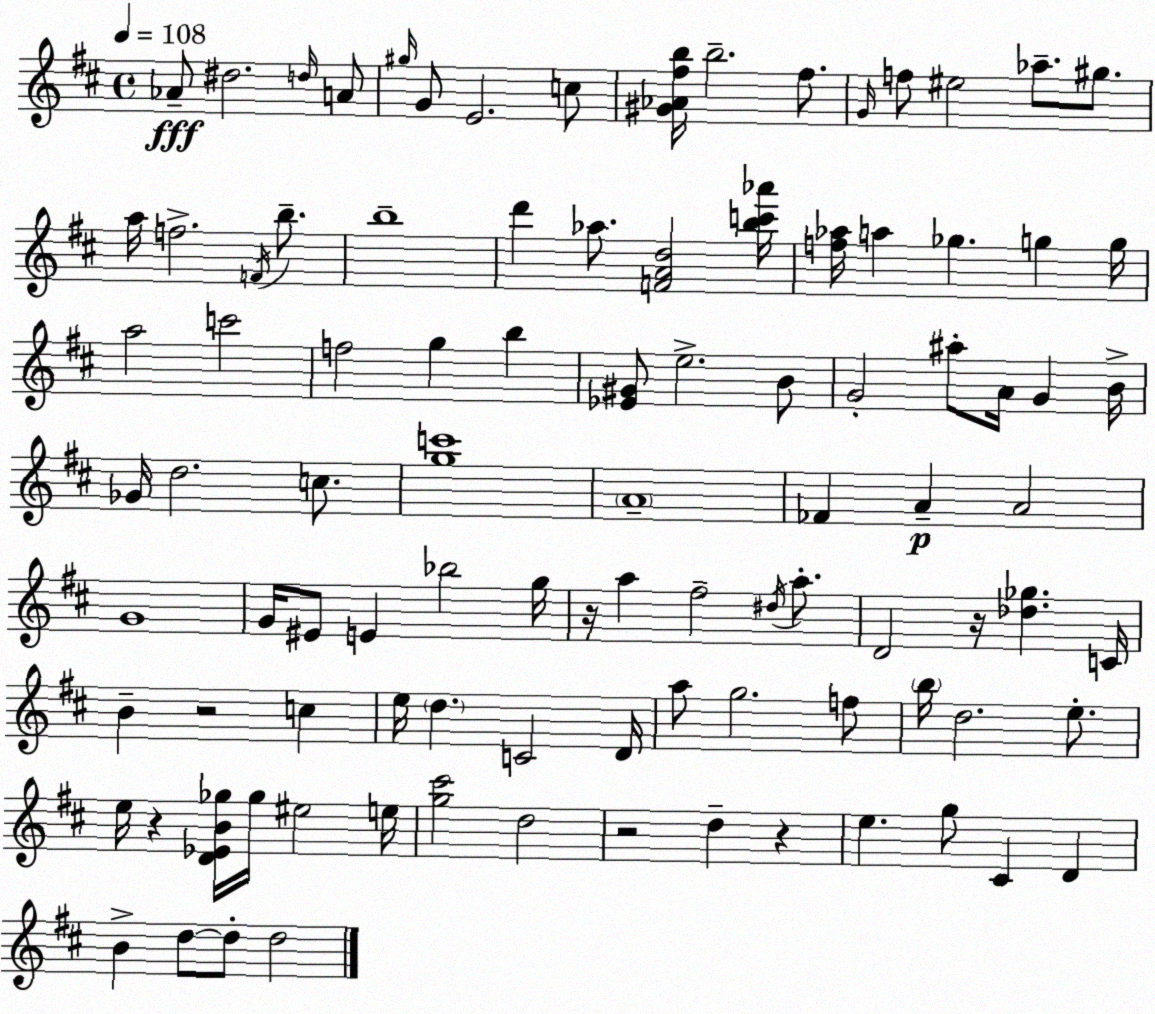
X:1
T:
M:C
L:1/8
Q:1/4=108
K:D
!fff!!tenuto!_A ^d6 {=d/2} =A | {^g/2} =G E6 =c | [^G_Afb]/2 !tenuto!b6 f3/2 | {G/2} =f ^e4 !tenuto!_a3/2 ^g3/2 |
a/2 !accent!=f6 {/=F/2} !tenuto!b3/2 | !tenuto!b8 | d'2 _a3/2 [=F=Ad]4 [b=c'_a']/2 | [=f_a]/2 =a2 _g3 =g2 =g/2 |
a4 =c'4 | =f4 g2 b2 | [_E^G] !accent!=e6 B | .G4 .^a =A/2 G2 !accent!B/2 |
_G/2 d6 =c3/2 | [g=c']8 | !tenuto!A8 | _F2 !p!!tenuto!A2 A4 |
G8 | G/2 ^E =E2 _b4 g/2 | z/2 a2 !tenuto!f4 {/^d/2} .a3/2 | D4 z/2 [_d_g]3 =C/2 |
!tenuto!B2 z4 =c2 | e/2 d3 =C4 D/2 | a g6 =f | b/2 d6 .e3/2 |
e/2 z2 [D_EB_g]/2 _g/2 ^e4 =e/2 | [gc']4 d4 | z4 !tenuto!d2 z2 | e3 g C2 D2 |
!accent!B2 d- .d d4 |]